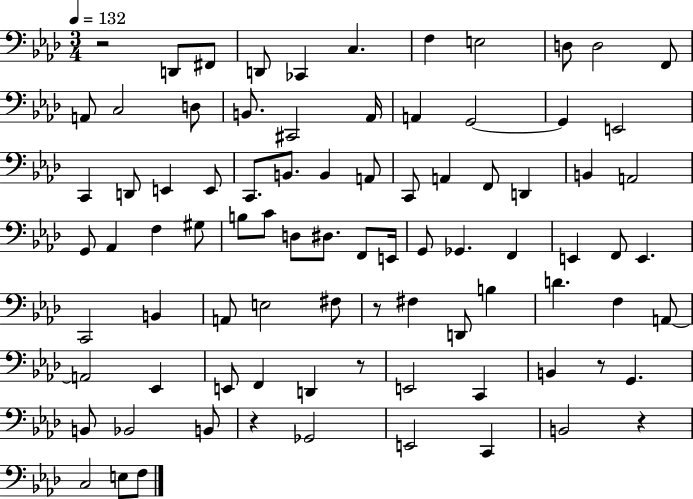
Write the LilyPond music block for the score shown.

{
  \clef bass
  \numericTimeSignature
  \time 3/4
  \key aes \major
  \tempo 4 = 132
  r2 d,8 fis,8 | d,8 ces,4 c4. | f4 e2 | d8 d2 f,8 | \break a,8 c2 d8 | b,8. cis,2 aes,16 | a,4 g,2~ | g,4 e,2 | \break c,4 d,8 e,4 e,8 | c,8. b,8. b,4 a,8 | c,8 a,4 f,8 d,4 | b,4 a,2 | \break g,8 aes,4 f4 gis8 | b8 c'8 d8 dis8. f,8 e,16 | g,8 ges,4. f,4 | e,4 f,8 e,4. | \break c,2 b,4 | a,8 e2 fis8 | r8 fis4 d,8 b4 | d'4. f4 a,8~ | \break a,2 ees,4 | e,8 f,4 d,4 r8 | e,2 c,4 | b,4 r8 g,4. | \break b,8 bes,2 b,8 | r4 ges,2 | e,2 c,4 | b,2 r4 | \break c2 e8 f8 | \bar "|."
}